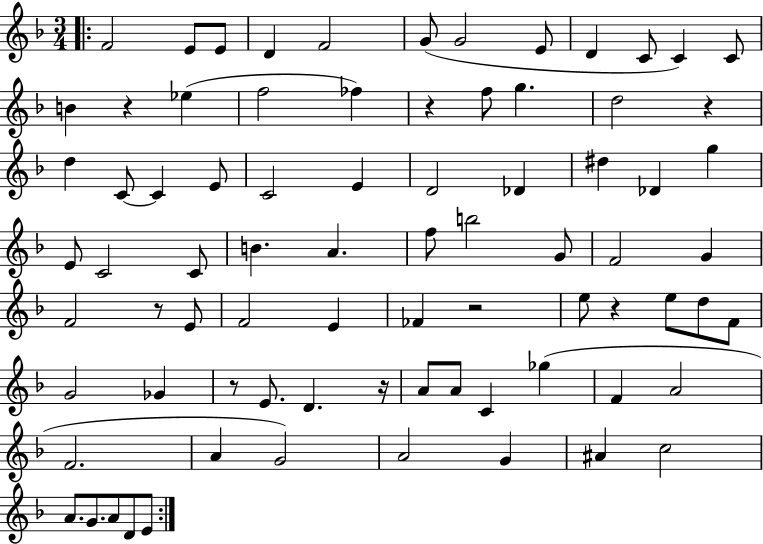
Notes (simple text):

F4/h E4/e E4/e D4/q F4/h G4/e G4/h E4/e D4/q C4/e C4/q C4/e B4/q R/q Eb5/q F5/h Fb5/q R/q F5/e G5/q. D5/h R/q D5/q C4/e C4/q E4/e C4/h E4/q D4/h Db4/q D#5/q Db4/q G5/q E4/e C4/h C4/e B4/q. A4/q. F5/e B5/h G4/e F4/h G4/q F4/h R/e E4/e F4/h E4/q Fb4/q R/h E5/e R/q E5/e D5/e F4/e G4/h Gb4/q R/e E4/e. D4/q. R/s A4/e A4/e C4/q Gb5/q F4/q A4/h F4/h. A4/q G4/h A4/h G4/q A#4/q C5/h A4/e. G4/e. A4/e D4/e E4/e